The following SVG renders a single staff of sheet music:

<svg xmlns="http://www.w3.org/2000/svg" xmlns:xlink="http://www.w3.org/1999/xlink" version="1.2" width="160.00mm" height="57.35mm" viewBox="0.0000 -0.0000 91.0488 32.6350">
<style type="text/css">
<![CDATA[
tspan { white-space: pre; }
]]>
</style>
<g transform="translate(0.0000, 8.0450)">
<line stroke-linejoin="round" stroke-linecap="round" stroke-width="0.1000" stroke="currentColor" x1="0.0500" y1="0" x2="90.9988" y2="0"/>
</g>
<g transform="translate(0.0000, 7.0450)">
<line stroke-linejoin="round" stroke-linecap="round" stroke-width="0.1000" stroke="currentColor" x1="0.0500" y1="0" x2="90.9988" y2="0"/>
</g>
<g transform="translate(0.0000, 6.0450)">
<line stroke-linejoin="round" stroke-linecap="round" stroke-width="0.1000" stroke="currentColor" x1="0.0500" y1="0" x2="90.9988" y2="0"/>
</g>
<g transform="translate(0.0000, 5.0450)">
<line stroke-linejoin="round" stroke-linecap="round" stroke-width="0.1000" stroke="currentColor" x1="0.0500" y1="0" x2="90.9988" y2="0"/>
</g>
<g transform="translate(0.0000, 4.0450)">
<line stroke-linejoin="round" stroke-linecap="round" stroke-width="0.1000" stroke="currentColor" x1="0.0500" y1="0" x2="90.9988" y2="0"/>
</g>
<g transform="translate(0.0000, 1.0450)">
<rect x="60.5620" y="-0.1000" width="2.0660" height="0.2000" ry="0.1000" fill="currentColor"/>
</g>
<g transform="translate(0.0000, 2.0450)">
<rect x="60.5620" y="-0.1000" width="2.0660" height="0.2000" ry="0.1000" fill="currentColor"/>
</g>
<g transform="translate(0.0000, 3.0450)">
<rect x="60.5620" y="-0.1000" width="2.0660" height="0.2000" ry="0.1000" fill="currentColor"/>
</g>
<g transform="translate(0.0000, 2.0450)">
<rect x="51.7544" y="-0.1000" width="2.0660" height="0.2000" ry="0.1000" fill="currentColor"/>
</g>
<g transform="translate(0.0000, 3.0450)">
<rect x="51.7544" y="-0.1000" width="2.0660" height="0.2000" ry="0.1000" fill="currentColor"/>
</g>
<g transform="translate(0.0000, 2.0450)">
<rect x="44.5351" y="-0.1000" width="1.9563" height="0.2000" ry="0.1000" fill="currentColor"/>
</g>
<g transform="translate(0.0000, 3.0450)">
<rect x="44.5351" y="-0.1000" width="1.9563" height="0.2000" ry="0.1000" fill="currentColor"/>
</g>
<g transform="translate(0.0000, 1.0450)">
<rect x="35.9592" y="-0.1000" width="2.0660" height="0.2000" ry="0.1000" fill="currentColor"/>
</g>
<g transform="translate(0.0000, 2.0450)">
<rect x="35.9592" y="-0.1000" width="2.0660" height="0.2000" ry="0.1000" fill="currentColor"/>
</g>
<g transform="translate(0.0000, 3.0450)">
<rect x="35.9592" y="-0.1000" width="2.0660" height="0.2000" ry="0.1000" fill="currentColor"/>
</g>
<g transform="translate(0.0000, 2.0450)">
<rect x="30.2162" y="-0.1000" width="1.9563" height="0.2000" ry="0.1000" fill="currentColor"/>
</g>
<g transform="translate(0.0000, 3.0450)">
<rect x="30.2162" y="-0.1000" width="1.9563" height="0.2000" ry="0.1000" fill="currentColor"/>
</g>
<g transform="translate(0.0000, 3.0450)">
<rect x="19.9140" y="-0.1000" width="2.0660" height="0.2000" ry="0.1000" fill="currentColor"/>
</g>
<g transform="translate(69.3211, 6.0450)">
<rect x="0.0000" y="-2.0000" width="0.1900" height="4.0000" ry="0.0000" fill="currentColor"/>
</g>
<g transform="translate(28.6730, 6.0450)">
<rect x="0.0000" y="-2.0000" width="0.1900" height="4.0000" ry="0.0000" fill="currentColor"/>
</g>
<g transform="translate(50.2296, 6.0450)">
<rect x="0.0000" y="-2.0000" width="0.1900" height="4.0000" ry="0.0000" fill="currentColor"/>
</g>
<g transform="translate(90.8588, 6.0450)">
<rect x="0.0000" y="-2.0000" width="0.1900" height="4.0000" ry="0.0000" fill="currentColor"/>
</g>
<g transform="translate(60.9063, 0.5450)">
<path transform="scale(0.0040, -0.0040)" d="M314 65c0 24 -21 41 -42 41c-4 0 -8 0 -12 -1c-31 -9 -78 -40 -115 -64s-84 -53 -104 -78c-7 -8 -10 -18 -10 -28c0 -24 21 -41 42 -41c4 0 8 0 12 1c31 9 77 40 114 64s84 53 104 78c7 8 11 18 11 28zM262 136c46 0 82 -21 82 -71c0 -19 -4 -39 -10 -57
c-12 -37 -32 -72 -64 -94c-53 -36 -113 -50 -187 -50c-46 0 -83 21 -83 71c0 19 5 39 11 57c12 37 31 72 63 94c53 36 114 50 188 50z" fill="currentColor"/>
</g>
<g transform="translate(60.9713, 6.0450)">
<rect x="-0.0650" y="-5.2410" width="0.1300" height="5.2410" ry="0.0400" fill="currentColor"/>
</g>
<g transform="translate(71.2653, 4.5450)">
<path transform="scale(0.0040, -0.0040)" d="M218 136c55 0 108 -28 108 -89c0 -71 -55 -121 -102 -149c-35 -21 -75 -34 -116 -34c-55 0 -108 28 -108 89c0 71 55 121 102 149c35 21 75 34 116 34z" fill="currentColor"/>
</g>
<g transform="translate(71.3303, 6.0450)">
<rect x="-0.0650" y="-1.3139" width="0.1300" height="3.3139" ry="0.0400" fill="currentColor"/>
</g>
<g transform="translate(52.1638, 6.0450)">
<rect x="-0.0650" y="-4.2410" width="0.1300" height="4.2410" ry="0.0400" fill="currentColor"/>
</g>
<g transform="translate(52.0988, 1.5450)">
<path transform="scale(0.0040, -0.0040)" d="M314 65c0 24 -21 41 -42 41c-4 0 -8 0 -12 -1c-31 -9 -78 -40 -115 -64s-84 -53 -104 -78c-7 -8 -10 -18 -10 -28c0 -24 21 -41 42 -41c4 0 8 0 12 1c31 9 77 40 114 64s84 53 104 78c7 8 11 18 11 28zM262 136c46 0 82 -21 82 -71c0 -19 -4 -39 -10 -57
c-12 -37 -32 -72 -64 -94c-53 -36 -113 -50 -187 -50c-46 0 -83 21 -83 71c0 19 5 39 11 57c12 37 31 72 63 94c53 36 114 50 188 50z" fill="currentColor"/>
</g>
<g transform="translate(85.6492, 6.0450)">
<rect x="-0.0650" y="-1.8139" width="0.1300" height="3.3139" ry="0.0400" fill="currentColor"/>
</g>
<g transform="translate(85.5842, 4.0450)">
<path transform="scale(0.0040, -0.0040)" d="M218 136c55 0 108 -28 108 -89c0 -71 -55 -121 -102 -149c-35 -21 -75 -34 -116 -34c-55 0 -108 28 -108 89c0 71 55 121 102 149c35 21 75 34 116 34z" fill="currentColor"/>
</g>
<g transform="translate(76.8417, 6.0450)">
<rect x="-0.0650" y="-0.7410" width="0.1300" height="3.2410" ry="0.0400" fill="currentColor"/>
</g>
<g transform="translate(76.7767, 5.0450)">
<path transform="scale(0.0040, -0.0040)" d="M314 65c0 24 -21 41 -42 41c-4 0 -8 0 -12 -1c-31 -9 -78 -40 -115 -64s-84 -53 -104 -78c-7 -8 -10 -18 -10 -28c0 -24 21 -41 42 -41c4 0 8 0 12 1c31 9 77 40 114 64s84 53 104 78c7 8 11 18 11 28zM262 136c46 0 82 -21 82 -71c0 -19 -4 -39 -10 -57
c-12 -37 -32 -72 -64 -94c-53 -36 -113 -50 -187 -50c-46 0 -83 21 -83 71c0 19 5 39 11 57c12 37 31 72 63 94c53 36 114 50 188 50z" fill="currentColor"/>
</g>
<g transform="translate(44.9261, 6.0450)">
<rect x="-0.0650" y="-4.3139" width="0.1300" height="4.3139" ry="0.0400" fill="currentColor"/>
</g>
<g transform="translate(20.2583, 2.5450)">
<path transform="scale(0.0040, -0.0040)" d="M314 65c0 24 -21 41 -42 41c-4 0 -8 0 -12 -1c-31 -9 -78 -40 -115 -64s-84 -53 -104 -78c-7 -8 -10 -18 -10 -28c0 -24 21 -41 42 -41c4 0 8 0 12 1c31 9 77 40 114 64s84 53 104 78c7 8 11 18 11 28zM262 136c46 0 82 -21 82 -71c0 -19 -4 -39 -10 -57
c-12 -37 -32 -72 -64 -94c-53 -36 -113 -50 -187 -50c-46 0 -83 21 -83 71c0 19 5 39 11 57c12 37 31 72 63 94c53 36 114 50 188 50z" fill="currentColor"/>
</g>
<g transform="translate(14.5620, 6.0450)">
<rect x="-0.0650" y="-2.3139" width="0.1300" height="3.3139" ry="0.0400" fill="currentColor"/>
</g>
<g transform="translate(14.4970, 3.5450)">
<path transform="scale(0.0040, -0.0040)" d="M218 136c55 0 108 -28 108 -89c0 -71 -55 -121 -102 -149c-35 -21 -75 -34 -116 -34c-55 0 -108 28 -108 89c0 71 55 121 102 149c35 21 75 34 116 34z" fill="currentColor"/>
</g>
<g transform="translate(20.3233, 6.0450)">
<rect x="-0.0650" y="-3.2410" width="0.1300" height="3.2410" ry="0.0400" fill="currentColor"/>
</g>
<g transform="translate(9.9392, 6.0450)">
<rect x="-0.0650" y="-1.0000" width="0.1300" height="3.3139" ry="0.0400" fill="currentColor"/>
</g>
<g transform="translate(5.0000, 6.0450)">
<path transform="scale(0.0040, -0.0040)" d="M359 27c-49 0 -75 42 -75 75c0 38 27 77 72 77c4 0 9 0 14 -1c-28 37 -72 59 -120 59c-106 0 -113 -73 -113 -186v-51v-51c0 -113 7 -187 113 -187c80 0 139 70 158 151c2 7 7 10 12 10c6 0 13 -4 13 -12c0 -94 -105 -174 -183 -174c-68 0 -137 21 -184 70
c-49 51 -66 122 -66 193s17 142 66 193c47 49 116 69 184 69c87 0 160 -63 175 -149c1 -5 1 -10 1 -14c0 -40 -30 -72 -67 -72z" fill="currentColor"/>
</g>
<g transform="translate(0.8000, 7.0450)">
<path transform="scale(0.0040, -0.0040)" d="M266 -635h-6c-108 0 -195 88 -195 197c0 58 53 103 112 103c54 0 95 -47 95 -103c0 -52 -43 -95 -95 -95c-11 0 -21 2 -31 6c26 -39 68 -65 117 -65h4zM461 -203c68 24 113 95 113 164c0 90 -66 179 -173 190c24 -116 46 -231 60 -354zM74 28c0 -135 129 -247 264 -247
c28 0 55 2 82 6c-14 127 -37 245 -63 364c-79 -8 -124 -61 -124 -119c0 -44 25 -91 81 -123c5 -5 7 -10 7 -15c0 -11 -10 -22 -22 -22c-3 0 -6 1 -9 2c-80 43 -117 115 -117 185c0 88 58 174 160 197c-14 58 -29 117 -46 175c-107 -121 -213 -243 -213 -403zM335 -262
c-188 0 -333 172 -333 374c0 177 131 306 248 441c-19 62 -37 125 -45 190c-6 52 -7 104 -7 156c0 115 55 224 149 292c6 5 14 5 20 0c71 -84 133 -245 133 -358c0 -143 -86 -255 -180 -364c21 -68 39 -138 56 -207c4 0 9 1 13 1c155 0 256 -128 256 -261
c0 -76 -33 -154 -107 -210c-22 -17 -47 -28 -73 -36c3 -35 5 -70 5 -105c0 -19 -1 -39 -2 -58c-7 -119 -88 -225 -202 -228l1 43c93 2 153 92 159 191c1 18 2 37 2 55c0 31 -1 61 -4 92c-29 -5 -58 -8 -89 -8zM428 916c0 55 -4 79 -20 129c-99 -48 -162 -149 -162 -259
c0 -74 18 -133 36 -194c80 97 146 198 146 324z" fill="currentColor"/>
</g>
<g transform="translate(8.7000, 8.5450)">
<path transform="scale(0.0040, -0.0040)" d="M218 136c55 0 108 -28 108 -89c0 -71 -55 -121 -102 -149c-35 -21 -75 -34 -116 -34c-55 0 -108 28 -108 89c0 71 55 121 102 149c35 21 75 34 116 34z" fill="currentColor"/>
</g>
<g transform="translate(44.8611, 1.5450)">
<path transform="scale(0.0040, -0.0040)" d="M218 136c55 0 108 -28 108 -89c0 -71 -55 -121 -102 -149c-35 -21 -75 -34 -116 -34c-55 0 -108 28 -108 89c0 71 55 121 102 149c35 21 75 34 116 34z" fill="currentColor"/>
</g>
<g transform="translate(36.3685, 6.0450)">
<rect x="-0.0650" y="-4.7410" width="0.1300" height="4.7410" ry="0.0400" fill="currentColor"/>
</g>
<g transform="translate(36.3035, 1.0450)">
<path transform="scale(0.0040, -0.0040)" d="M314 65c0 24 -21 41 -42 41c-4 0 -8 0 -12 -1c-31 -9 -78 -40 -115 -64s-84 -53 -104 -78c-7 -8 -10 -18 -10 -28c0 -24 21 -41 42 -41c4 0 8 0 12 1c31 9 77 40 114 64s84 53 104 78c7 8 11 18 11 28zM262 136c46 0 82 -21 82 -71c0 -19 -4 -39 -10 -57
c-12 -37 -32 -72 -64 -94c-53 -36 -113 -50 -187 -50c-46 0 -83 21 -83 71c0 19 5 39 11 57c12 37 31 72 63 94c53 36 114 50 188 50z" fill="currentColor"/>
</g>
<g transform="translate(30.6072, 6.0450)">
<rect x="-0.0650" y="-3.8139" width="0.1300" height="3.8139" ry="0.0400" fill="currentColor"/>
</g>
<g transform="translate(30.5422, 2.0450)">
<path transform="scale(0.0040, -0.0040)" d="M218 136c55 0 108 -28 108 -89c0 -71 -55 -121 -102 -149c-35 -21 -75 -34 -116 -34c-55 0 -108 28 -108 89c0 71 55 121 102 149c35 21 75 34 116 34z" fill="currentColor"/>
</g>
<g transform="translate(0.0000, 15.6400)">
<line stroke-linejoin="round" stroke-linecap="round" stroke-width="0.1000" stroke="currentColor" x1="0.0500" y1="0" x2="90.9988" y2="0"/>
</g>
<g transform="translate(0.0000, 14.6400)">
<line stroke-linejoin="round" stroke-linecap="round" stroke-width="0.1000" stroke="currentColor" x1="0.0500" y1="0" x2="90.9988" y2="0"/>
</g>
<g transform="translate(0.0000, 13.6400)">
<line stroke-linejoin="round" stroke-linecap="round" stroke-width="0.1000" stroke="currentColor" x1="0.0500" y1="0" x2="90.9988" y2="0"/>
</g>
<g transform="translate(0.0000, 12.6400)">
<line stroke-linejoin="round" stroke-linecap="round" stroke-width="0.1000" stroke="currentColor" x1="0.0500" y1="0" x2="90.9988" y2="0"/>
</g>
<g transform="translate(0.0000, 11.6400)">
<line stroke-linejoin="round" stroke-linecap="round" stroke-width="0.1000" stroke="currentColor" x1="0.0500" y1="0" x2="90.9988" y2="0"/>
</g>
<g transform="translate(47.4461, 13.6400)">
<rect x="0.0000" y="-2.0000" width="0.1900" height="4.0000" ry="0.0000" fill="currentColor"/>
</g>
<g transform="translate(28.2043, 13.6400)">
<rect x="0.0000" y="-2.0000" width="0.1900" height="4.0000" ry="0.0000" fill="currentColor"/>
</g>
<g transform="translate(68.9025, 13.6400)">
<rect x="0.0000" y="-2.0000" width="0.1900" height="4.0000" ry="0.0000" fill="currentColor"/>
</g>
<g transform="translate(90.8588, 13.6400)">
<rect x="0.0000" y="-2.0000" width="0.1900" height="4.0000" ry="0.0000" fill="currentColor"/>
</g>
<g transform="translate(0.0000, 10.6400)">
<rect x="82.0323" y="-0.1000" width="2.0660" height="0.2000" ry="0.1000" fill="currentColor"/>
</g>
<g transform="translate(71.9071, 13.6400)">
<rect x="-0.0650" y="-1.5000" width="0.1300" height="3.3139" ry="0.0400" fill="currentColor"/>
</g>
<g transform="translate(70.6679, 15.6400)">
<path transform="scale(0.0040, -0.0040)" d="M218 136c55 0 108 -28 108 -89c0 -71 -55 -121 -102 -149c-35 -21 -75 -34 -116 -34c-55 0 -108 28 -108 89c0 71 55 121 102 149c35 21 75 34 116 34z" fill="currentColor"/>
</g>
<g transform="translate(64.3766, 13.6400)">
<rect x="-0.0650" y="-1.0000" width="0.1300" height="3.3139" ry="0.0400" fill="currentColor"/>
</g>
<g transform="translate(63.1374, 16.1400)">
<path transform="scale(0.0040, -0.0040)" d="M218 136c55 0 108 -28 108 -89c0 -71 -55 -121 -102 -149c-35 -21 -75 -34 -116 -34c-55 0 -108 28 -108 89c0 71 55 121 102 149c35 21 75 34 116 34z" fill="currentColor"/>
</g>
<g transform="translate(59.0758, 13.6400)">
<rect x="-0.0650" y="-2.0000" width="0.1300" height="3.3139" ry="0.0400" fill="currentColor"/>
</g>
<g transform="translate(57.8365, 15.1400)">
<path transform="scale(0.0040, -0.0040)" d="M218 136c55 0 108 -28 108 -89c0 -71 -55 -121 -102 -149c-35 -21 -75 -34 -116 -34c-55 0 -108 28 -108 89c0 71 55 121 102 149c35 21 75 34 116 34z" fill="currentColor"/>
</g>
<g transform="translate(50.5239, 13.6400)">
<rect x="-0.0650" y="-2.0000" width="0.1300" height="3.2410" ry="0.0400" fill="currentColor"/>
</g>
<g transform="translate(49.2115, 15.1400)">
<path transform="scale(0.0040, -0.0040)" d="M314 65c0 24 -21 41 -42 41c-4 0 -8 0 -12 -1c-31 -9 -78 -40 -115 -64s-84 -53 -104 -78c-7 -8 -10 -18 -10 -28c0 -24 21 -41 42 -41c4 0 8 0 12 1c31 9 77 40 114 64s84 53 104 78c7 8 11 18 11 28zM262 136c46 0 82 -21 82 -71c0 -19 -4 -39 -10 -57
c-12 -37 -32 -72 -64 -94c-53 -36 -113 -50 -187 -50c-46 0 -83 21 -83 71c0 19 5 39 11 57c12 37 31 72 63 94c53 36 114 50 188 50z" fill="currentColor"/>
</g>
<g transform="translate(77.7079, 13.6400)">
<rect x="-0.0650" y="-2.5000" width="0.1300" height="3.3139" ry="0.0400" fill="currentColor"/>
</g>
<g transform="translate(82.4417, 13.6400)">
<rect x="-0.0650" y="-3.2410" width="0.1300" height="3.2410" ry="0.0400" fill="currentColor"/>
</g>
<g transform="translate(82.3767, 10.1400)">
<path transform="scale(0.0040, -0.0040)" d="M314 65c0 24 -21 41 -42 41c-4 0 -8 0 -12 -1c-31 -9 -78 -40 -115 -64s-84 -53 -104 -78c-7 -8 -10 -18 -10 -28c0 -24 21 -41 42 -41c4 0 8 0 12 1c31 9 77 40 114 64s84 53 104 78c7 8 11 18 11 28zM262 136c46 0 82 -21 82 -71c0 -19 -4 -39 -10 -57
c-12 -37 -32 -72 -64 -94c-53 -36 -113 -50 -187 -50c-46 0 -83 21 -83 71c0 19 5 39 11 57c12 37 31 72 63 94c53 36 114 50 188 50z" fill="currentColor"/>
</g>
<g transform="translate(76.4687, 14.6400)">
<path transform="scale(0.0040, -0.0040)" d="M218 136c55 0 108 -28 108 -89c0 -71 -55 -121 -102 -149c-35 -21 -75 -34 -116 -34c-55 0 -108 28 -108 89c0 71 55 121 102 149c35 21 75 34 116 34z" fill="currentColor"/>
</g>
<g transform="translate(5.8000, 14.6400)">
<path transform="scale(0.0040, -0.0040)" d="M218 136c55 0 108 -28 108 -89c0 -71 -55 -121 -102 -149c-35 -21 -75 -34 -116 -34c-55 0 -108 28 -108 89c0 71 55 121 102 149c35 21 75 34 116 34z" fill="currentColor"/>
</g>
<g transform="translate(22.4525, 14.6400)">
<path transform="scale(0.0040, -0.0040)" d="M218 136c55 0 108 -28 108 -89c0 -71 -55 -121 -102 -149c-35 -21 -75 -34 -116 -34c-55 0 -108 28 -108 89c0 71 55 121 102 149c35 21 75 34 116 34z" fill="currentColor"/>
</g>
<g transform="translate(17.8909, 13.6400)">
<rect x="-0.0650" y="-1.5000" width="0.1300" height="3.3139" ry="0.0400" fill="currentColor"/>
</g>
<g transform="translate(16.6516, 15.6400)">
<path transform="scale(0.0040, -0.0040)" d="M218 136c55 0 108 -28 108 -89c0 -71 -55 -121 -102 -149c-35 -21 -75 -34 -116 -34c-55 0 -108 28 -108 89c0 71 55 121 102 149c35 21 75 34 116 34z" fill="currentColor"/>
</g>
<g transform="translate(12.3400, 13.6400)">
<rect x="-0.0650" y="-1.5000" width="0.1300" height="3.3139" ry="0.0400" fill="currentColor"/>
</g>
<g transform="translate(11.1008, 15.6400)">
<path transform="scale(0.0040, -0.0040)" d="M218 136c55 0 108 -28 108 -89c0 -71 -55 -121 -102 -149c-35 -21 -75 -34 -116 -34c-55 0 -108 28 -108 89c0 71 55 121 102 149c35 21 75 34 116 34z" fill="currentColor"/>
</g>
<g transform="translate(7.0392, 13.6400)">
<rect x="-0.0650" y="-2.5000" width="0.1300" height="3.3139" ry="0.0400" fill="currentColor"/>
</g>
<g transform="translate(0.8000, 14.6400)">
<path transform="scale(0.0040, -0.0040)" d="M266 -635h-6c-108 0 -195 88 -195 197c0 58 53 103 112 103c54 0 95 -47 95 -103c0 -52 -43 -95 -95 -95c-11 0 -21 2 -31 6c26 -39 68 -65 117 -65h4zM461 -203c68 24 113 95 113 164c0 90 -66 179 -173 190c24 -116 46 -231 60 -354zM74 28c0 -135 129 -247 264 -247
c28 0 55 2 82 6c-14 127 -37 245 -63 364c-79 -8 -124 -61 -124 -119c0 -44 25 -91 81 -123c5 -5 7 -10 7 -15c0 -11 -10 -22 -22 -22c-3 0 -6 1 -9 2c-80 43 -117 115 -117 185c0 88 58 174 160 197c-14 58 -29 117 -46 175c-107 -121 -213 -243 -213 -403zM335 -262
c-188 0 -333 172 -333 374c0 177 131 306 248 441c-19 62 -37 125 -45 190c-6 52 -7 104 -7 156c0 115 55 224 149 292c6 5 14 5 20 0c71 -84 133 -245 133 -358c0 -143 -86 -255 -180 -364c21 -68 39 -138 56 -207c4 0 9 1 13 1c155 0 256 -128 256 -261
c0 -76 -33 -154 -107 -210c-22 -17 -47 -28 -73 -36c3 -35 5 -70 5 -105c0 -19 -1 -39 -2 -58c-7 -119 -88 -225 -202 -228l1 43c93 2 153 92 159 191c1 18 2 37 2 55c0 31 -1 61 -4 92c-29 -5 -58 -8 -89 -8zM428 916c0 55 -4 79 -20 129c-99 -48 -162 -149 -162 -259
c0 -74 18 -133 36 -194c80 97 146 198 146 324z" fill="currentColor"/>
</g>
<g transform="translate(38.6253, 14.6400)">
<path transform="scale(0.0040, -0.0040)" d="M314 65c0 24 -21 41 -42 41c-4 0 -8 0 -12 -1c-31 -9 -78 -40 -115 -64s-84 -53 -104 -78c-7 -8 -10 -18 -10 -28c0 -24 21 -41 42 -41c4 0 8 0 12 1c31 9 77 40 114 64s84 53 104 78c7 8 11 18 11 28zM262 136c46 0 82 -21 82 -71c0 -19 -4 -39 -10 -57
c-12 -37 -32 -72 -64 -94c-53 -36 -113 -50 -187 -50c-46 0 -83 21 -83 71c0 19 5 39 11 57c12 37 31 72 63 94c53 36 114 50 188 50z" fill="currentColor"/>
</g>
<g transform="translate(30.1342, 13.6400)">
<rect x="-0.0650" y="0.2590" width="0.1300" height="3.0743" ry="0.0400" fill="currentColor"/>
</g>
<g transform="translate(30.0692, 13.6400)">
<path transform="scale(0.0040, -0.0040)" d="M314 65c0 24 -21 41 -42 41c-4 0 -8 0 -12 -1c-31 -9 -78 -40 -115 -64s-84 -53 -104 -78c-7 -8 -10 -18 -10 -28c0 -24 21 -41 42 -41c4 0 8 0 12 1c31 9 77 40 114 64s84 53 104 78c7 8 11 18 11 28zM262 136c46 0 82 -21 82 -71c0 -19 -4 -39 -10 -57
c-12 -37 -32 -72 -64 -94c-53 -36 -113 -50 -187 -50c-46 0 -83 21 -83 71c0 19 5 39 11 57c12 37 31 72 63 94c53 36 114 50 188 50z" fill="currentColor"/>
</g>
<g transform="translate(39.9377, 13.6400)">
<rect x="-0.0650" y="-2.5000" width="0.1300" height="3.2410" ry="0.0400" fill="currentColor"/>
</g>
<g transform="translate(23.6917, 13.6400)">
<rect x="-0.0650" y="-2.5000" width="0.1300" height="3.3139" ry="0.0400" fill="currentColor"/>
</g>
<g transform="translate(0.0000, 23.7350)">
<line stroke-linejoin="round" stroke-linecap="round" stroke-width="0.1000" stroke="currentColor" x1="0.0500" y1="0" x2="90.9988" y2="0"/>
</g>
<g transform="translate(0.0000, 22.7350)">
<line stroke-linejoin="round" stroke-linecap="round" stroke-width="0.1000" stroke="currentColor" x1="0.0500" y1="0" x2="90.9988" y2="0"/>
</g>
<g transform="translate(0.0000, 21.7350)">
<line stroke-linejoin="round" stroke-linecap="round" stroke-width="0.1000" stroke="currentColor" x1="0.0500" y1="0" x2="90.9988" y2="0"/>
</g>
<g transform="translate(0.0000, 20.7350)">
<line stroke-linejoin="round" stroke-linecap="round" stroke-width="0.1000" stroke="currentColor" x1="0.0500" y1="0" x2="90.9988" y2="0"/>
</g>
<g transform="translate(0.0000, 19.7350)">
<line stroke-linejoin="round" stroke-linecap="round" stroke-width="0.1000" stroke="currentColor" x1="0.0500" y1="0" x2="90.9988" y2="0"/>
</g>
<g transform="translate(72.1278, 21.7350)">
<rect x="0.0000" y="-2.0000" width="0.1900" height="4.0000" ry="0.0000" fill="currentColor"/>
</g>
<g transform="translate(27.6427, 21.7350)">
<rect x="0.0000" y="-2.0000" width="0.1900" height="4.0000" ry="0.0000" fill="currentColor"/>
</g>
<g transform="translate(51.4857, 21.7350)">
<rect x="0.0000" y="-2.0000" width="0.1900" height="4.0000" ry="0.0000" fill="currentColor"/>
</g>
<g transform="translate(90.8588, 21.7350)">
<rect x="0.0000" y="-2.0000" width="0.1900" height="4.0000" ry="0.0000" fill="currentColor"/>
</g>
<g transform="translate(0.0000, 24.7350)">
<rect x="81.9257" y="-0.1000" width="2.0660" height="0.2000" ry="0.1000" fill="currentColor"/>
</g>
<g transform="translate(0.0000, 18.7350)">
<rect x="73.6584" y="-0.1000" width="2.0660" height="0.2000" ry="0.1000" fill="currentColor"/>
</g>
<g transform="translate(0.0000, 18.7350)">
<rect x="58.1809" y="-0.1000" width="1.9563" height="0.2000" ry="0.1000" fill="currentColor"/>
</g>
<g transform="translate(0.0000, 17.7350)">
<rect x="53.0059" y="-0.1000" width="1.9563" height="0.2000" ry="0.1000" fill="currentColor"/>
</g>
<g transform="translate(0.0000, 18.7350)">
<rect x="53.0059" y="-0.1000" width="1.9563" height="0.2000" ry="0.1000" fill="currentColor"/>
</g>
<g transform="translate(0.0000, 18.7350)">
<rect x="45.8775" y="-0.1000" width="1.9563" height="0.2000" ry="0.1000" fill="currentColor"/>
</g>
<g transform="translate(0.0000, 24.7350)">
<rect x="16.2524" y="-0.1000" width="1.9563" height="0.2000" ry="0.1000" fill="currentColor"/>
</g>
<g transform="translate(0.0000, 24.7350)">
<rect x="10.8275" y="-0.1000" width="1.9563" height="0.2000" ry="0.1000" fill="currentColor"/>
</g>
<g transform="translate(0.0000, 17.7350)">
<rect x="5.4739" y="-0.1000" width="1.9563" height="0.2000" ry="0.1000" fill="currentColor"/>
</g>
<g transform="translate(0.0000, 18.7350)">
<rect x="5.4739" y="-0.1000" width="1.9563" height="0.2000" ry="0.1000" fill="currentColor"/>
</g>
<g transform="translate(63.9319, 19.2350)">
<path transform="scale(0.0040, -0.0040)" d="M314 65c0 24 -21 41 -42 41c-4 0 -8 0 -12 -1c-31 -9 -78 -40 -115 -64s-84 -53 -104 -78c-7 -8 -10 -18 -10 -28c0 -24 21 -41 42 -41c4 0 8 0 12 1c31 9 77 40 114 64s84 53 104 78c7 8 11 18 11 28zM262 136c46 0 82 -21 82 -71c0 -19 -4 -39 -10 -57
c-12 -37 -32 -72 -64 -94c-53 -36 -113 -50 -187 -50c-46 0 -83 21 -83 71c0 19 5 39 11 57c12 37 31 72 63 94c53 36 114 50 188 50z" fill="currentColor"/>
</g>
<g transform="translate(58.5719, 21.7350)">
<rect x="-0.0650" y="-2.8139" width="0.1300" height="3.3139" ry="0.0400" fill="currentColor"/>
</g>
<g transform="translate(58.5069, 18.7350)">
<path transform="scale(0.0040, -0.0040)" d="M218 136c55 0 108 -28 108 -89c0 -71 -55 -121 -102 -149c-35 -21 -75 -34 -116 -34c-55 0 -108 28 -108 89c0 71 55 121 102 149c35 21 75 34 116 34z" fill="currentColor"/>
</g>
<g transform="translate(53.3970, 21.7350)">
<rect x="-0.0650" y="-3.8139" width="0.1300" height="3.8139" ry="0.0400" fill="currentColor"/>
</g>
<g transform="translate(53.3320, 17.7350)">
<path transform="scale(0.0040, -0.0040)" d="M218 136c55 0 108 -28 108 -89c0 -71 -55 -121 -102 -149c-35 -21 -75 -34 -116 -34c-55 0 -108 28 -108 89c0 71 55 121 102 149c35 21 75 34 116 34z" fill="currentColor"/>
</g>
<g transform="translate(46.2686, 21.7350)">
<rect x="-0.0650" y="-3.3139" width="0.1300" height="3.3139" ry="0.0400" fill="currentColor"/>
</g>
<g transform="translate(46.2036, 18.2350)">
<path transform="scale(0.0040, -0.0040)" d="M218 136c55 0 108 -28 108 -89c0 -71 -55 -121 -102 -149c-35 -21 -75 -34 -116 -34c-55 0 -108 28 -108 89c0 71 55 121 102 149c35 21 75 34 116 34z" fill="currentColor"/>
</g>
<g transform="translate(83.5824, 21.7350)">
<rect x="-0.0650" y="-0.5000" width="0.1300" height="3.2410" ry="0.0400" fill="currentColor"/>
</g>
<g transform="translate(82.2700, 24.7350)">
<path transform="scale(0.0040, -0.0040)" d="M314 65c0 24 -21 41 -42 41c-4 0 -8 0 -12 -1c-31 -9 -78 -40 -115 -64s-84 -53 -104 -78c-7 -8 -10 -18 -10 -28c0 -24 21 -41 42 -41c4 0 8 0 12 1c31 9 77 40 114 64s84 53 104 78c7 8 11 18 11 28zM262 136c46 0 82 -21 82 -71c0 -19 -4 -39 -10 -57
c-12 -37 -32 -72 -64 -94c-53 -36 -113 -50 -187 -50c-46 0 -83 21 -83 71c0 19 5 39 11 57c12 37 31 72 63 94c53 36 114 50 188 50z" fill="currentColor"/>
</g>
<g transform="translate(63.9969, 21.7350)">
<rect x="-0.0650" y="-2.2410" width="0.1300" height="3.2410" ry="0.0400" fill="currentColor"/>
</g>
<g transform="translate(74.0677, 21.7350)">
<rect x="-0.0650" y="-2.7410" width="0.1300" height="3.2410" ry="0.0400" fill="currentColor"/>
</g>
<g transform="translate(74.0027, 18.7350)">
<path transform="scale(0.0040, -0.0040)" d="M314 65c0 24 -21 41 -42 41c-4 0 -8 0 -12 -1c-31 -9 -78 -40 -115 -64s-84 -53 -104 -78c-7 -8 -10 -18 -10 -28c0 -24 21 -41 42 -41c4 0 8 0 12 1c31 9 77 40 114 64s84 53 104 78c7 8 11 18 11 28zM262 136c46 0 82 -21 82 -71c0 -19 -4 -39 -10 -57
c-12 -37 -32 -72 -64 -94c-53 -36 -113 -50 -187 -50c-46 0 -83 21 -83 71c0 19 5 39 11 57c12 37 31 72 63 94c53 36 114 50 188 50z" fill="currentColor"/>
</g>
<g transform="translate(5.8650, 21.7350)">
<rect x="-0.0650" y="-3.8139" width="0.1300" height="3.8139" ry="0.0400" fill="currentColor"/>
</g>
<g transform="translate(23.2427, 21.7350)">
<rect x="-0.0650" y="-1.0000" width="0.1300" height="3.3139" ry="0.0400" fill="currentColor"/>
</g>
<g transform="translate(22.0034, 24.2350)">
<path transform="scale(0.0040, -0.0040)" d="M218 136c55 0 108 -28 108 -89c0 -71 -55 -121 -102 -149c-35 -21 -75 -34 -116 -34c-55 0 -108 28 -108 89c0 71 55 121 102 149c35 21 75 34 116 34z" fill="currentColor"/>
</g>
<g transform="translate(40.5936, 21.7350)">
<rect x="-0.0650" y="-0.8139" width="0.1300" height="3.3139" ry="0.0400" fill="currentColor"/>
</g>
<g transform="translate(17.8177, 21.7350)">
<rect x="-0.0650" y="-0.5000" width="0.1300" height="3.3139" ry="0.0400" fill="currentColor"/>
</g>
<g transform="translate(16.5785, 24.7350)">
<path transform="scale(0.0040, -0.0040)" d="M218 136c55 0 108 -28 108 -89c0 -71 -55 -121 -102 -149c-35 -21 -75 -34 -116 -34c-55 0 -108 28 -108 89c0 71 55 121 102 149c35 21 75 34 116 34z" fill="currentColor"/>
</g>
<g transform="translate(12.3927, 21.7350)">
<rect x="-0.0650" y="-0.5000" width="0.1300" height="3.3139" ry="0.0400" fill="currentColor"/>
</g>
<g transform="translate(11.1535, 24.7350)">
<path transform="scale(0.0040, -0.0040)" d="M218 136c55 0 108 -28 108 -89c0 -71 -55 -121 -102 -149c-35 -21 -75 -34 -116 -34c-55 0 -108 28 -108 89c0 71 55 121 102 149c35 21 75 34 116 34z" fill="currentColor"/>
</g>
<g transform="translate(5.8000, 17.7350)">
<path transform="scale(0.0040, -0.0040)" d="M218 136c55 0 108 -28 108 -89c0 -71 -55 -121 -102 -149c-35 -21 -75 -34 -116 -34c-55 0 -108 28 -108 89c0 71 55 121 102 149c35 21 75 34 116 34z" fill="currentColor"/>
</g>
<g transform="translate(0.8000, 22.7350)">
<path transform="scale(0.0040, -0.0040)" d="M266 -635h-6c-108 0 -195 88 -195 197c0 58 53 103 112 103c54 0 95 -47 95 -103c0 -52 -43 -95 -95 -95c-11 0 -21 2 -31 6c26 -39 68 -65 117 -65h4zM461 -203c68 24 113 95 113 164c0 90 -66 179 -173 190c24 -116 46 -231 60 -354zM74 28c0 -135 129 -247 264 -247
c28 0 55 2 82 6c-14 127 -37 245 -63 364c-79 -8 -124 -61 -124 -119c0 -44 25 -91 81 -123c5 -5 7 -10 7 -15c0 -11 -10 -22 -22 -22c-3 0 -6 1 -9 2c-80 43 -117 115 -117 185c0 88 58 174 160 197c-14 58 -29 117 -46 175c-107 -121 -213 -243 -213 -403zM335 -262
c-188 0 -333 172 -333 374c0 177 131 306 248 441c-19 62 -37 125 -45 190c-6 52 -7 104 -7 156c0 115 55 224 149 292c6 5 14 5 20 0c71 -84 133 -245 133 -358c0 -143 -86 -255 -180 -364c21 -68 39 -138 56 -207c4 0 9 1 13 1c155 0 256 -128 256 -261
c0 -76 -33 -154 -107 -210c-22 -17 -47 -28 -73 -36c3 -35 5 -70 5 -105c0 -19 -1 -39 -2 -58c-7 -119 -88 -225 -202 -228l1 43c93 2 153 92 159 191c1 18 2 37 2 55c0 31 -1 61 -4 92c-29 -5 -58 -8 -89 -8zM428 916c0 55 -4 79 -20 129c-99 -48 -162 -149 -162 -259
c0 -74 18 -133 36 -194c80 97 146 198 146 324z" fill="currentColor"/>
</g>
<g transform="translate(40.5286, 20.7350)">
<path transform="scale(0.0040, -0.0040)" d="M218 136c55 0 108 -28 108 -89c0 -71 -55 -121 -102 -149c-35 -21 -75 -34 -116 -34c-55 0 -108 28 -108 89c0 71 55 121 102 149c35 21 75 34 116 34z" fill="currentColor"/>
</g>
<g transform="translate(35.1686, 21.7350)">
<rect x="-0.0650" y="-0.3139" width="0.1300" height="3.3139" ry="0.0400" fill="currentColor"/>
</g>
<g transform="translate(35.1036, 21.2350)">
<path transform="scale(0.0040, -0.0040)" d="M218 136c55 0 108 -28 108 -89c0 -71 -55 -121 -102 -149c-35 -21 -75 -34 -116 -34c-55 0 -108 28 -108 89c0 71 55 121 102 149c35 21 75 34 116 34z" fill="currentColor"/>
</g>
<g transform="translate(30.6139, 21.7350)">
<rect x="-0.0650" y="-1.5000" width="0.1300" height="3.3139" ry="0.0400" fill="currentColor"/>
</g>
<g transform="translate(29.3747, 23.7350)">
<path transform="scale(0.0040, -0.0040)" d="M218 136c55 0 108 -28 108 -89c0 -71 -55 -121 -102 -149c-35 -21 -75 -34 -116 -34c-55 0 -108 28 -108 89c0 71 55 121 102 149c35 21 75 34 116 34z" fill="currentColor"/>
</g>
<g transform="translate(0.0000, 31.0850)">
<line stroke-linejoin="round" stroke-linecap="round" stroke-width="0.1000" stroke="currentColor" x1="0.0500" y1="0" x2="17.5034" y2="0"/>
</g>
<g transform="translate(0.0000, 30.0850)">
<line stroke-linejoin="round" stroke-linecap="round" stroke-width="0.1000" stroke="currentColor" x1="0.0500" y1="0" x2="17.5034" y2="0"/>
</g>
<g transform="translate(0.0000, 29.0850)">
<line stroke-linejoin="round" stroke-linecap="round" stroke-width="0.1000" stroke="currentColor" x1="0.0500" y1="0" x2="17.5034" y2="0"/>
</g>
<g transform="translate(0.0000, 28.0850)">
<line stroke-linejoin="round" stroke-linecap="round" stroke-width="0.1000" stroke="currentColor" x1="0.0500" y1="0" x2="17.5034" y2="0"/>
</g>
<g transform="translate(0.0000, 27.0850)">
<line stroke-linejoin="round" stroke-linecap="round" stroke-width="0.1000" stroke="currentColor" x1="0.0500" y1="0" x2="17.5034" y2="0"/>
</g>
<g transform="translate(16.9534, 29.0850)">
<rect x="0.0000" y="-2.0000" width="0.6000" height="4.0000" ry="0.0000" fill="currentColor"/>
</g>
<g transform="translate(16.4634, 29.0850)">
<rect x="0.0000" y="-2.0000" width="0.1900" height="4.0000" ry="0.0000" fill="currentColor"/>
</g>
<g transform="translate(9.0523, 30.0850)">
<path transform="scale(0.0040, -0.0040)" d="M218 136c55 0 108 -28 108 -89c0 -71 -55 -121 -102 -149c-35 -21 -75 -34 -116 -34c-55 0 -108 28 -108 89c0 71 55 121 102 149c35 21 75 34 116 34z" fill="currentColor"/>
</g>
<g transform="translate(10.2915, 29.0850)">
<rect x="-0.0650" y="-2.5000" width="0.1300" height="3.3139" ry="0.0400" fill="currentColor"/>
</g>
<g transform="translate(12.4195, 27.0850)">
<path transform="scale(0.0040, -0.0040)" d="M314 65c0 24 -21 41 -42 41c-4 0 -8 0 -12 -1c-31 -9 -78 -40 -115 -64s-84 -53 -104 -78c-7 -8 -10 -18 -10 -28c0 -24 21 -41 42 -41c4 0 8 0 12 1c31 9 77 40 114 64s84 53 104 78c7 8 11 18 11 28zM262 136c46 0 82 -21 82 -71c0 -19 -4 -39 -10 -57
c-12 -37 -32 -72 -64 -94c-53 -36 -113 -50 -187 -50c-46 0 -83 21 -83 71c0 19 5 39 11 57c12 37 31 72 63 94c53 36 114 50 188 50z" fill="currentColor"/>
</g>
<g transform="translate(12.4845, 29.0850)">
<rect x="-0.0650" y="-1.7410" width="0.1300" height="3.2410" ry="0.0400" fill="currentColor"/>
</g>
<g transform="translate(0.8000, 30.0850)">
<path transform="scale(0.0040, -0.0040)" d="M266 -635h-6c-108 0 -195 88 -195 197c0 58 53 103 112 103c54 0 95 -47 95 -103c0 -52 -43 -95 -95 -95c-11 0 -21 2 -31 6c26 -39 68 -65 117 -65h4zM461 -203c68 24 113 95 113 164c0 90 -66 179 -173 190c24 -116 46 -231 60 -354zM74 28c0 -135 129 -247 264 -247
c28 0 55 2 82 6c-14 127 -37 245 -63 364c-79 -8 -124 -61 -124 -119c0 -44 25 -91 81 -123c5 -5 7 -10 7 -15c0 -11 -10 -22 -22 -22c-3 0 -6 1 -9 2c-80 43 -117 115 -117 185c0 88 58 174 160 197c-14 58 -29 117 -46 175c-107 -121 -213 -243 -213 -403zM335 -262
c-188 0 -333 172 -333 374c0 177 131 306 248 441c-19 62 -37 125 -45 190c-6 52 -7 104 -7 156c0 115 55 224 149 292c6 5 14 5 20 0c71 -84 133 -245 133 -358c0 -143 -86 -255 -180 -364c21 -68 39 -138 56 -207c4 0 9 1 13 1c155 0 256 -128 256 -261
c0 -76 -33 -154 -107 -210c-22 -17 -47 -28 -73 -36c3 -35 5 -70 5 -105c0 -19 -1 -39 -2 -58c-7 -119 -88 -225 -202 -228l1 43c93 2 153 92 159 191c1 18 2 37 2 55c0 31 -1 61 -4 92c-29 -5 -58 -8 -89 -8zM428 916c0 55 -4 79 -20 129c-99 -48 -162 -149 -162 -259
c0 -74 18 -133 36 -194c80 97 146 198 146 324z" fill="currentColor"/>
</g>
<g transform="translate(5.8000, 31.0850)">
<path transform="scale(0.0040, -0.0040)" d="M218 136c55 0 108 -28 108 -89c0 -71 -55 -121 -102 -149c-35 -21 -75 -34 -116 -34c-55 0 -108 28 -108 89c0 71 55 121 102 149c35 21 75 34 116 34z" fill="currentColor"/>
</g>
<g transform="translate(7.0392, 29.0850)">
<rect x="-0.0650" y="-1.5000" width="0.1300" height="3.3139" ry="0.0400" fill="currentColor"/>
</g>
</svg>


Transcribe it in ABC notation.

X:1
T:
M:C
L:1/8
K:C
D2 g2 b4 | c'2 e'4 d'2 | d'4 f'4 | e2 d4 f2 |
G2 E2 E2 G2 | B4 G4 | F4 F2 D2 | E2 G2 b4 |
c'2 C2 C2 D2 | E2 c2 d2 b2 | c'2 a2 g4 | a4 C4 |
E2 G2 f4 |]